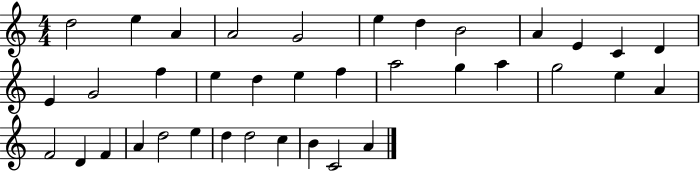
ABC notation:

X:1
T:
M:4/4
L:1/8
K:C
d4 e2 A2 | A4 G4 | e2 d2 B4 | A2 E2 C2 D2 |
E2 G4 f2 | e2 d2 e2 f2 | a4 g2 a2 | g4 e2 A2 |
F4 D2 F2 | A2 d4 e2 | d2 d4 c2 | B2 C4 A2 |]